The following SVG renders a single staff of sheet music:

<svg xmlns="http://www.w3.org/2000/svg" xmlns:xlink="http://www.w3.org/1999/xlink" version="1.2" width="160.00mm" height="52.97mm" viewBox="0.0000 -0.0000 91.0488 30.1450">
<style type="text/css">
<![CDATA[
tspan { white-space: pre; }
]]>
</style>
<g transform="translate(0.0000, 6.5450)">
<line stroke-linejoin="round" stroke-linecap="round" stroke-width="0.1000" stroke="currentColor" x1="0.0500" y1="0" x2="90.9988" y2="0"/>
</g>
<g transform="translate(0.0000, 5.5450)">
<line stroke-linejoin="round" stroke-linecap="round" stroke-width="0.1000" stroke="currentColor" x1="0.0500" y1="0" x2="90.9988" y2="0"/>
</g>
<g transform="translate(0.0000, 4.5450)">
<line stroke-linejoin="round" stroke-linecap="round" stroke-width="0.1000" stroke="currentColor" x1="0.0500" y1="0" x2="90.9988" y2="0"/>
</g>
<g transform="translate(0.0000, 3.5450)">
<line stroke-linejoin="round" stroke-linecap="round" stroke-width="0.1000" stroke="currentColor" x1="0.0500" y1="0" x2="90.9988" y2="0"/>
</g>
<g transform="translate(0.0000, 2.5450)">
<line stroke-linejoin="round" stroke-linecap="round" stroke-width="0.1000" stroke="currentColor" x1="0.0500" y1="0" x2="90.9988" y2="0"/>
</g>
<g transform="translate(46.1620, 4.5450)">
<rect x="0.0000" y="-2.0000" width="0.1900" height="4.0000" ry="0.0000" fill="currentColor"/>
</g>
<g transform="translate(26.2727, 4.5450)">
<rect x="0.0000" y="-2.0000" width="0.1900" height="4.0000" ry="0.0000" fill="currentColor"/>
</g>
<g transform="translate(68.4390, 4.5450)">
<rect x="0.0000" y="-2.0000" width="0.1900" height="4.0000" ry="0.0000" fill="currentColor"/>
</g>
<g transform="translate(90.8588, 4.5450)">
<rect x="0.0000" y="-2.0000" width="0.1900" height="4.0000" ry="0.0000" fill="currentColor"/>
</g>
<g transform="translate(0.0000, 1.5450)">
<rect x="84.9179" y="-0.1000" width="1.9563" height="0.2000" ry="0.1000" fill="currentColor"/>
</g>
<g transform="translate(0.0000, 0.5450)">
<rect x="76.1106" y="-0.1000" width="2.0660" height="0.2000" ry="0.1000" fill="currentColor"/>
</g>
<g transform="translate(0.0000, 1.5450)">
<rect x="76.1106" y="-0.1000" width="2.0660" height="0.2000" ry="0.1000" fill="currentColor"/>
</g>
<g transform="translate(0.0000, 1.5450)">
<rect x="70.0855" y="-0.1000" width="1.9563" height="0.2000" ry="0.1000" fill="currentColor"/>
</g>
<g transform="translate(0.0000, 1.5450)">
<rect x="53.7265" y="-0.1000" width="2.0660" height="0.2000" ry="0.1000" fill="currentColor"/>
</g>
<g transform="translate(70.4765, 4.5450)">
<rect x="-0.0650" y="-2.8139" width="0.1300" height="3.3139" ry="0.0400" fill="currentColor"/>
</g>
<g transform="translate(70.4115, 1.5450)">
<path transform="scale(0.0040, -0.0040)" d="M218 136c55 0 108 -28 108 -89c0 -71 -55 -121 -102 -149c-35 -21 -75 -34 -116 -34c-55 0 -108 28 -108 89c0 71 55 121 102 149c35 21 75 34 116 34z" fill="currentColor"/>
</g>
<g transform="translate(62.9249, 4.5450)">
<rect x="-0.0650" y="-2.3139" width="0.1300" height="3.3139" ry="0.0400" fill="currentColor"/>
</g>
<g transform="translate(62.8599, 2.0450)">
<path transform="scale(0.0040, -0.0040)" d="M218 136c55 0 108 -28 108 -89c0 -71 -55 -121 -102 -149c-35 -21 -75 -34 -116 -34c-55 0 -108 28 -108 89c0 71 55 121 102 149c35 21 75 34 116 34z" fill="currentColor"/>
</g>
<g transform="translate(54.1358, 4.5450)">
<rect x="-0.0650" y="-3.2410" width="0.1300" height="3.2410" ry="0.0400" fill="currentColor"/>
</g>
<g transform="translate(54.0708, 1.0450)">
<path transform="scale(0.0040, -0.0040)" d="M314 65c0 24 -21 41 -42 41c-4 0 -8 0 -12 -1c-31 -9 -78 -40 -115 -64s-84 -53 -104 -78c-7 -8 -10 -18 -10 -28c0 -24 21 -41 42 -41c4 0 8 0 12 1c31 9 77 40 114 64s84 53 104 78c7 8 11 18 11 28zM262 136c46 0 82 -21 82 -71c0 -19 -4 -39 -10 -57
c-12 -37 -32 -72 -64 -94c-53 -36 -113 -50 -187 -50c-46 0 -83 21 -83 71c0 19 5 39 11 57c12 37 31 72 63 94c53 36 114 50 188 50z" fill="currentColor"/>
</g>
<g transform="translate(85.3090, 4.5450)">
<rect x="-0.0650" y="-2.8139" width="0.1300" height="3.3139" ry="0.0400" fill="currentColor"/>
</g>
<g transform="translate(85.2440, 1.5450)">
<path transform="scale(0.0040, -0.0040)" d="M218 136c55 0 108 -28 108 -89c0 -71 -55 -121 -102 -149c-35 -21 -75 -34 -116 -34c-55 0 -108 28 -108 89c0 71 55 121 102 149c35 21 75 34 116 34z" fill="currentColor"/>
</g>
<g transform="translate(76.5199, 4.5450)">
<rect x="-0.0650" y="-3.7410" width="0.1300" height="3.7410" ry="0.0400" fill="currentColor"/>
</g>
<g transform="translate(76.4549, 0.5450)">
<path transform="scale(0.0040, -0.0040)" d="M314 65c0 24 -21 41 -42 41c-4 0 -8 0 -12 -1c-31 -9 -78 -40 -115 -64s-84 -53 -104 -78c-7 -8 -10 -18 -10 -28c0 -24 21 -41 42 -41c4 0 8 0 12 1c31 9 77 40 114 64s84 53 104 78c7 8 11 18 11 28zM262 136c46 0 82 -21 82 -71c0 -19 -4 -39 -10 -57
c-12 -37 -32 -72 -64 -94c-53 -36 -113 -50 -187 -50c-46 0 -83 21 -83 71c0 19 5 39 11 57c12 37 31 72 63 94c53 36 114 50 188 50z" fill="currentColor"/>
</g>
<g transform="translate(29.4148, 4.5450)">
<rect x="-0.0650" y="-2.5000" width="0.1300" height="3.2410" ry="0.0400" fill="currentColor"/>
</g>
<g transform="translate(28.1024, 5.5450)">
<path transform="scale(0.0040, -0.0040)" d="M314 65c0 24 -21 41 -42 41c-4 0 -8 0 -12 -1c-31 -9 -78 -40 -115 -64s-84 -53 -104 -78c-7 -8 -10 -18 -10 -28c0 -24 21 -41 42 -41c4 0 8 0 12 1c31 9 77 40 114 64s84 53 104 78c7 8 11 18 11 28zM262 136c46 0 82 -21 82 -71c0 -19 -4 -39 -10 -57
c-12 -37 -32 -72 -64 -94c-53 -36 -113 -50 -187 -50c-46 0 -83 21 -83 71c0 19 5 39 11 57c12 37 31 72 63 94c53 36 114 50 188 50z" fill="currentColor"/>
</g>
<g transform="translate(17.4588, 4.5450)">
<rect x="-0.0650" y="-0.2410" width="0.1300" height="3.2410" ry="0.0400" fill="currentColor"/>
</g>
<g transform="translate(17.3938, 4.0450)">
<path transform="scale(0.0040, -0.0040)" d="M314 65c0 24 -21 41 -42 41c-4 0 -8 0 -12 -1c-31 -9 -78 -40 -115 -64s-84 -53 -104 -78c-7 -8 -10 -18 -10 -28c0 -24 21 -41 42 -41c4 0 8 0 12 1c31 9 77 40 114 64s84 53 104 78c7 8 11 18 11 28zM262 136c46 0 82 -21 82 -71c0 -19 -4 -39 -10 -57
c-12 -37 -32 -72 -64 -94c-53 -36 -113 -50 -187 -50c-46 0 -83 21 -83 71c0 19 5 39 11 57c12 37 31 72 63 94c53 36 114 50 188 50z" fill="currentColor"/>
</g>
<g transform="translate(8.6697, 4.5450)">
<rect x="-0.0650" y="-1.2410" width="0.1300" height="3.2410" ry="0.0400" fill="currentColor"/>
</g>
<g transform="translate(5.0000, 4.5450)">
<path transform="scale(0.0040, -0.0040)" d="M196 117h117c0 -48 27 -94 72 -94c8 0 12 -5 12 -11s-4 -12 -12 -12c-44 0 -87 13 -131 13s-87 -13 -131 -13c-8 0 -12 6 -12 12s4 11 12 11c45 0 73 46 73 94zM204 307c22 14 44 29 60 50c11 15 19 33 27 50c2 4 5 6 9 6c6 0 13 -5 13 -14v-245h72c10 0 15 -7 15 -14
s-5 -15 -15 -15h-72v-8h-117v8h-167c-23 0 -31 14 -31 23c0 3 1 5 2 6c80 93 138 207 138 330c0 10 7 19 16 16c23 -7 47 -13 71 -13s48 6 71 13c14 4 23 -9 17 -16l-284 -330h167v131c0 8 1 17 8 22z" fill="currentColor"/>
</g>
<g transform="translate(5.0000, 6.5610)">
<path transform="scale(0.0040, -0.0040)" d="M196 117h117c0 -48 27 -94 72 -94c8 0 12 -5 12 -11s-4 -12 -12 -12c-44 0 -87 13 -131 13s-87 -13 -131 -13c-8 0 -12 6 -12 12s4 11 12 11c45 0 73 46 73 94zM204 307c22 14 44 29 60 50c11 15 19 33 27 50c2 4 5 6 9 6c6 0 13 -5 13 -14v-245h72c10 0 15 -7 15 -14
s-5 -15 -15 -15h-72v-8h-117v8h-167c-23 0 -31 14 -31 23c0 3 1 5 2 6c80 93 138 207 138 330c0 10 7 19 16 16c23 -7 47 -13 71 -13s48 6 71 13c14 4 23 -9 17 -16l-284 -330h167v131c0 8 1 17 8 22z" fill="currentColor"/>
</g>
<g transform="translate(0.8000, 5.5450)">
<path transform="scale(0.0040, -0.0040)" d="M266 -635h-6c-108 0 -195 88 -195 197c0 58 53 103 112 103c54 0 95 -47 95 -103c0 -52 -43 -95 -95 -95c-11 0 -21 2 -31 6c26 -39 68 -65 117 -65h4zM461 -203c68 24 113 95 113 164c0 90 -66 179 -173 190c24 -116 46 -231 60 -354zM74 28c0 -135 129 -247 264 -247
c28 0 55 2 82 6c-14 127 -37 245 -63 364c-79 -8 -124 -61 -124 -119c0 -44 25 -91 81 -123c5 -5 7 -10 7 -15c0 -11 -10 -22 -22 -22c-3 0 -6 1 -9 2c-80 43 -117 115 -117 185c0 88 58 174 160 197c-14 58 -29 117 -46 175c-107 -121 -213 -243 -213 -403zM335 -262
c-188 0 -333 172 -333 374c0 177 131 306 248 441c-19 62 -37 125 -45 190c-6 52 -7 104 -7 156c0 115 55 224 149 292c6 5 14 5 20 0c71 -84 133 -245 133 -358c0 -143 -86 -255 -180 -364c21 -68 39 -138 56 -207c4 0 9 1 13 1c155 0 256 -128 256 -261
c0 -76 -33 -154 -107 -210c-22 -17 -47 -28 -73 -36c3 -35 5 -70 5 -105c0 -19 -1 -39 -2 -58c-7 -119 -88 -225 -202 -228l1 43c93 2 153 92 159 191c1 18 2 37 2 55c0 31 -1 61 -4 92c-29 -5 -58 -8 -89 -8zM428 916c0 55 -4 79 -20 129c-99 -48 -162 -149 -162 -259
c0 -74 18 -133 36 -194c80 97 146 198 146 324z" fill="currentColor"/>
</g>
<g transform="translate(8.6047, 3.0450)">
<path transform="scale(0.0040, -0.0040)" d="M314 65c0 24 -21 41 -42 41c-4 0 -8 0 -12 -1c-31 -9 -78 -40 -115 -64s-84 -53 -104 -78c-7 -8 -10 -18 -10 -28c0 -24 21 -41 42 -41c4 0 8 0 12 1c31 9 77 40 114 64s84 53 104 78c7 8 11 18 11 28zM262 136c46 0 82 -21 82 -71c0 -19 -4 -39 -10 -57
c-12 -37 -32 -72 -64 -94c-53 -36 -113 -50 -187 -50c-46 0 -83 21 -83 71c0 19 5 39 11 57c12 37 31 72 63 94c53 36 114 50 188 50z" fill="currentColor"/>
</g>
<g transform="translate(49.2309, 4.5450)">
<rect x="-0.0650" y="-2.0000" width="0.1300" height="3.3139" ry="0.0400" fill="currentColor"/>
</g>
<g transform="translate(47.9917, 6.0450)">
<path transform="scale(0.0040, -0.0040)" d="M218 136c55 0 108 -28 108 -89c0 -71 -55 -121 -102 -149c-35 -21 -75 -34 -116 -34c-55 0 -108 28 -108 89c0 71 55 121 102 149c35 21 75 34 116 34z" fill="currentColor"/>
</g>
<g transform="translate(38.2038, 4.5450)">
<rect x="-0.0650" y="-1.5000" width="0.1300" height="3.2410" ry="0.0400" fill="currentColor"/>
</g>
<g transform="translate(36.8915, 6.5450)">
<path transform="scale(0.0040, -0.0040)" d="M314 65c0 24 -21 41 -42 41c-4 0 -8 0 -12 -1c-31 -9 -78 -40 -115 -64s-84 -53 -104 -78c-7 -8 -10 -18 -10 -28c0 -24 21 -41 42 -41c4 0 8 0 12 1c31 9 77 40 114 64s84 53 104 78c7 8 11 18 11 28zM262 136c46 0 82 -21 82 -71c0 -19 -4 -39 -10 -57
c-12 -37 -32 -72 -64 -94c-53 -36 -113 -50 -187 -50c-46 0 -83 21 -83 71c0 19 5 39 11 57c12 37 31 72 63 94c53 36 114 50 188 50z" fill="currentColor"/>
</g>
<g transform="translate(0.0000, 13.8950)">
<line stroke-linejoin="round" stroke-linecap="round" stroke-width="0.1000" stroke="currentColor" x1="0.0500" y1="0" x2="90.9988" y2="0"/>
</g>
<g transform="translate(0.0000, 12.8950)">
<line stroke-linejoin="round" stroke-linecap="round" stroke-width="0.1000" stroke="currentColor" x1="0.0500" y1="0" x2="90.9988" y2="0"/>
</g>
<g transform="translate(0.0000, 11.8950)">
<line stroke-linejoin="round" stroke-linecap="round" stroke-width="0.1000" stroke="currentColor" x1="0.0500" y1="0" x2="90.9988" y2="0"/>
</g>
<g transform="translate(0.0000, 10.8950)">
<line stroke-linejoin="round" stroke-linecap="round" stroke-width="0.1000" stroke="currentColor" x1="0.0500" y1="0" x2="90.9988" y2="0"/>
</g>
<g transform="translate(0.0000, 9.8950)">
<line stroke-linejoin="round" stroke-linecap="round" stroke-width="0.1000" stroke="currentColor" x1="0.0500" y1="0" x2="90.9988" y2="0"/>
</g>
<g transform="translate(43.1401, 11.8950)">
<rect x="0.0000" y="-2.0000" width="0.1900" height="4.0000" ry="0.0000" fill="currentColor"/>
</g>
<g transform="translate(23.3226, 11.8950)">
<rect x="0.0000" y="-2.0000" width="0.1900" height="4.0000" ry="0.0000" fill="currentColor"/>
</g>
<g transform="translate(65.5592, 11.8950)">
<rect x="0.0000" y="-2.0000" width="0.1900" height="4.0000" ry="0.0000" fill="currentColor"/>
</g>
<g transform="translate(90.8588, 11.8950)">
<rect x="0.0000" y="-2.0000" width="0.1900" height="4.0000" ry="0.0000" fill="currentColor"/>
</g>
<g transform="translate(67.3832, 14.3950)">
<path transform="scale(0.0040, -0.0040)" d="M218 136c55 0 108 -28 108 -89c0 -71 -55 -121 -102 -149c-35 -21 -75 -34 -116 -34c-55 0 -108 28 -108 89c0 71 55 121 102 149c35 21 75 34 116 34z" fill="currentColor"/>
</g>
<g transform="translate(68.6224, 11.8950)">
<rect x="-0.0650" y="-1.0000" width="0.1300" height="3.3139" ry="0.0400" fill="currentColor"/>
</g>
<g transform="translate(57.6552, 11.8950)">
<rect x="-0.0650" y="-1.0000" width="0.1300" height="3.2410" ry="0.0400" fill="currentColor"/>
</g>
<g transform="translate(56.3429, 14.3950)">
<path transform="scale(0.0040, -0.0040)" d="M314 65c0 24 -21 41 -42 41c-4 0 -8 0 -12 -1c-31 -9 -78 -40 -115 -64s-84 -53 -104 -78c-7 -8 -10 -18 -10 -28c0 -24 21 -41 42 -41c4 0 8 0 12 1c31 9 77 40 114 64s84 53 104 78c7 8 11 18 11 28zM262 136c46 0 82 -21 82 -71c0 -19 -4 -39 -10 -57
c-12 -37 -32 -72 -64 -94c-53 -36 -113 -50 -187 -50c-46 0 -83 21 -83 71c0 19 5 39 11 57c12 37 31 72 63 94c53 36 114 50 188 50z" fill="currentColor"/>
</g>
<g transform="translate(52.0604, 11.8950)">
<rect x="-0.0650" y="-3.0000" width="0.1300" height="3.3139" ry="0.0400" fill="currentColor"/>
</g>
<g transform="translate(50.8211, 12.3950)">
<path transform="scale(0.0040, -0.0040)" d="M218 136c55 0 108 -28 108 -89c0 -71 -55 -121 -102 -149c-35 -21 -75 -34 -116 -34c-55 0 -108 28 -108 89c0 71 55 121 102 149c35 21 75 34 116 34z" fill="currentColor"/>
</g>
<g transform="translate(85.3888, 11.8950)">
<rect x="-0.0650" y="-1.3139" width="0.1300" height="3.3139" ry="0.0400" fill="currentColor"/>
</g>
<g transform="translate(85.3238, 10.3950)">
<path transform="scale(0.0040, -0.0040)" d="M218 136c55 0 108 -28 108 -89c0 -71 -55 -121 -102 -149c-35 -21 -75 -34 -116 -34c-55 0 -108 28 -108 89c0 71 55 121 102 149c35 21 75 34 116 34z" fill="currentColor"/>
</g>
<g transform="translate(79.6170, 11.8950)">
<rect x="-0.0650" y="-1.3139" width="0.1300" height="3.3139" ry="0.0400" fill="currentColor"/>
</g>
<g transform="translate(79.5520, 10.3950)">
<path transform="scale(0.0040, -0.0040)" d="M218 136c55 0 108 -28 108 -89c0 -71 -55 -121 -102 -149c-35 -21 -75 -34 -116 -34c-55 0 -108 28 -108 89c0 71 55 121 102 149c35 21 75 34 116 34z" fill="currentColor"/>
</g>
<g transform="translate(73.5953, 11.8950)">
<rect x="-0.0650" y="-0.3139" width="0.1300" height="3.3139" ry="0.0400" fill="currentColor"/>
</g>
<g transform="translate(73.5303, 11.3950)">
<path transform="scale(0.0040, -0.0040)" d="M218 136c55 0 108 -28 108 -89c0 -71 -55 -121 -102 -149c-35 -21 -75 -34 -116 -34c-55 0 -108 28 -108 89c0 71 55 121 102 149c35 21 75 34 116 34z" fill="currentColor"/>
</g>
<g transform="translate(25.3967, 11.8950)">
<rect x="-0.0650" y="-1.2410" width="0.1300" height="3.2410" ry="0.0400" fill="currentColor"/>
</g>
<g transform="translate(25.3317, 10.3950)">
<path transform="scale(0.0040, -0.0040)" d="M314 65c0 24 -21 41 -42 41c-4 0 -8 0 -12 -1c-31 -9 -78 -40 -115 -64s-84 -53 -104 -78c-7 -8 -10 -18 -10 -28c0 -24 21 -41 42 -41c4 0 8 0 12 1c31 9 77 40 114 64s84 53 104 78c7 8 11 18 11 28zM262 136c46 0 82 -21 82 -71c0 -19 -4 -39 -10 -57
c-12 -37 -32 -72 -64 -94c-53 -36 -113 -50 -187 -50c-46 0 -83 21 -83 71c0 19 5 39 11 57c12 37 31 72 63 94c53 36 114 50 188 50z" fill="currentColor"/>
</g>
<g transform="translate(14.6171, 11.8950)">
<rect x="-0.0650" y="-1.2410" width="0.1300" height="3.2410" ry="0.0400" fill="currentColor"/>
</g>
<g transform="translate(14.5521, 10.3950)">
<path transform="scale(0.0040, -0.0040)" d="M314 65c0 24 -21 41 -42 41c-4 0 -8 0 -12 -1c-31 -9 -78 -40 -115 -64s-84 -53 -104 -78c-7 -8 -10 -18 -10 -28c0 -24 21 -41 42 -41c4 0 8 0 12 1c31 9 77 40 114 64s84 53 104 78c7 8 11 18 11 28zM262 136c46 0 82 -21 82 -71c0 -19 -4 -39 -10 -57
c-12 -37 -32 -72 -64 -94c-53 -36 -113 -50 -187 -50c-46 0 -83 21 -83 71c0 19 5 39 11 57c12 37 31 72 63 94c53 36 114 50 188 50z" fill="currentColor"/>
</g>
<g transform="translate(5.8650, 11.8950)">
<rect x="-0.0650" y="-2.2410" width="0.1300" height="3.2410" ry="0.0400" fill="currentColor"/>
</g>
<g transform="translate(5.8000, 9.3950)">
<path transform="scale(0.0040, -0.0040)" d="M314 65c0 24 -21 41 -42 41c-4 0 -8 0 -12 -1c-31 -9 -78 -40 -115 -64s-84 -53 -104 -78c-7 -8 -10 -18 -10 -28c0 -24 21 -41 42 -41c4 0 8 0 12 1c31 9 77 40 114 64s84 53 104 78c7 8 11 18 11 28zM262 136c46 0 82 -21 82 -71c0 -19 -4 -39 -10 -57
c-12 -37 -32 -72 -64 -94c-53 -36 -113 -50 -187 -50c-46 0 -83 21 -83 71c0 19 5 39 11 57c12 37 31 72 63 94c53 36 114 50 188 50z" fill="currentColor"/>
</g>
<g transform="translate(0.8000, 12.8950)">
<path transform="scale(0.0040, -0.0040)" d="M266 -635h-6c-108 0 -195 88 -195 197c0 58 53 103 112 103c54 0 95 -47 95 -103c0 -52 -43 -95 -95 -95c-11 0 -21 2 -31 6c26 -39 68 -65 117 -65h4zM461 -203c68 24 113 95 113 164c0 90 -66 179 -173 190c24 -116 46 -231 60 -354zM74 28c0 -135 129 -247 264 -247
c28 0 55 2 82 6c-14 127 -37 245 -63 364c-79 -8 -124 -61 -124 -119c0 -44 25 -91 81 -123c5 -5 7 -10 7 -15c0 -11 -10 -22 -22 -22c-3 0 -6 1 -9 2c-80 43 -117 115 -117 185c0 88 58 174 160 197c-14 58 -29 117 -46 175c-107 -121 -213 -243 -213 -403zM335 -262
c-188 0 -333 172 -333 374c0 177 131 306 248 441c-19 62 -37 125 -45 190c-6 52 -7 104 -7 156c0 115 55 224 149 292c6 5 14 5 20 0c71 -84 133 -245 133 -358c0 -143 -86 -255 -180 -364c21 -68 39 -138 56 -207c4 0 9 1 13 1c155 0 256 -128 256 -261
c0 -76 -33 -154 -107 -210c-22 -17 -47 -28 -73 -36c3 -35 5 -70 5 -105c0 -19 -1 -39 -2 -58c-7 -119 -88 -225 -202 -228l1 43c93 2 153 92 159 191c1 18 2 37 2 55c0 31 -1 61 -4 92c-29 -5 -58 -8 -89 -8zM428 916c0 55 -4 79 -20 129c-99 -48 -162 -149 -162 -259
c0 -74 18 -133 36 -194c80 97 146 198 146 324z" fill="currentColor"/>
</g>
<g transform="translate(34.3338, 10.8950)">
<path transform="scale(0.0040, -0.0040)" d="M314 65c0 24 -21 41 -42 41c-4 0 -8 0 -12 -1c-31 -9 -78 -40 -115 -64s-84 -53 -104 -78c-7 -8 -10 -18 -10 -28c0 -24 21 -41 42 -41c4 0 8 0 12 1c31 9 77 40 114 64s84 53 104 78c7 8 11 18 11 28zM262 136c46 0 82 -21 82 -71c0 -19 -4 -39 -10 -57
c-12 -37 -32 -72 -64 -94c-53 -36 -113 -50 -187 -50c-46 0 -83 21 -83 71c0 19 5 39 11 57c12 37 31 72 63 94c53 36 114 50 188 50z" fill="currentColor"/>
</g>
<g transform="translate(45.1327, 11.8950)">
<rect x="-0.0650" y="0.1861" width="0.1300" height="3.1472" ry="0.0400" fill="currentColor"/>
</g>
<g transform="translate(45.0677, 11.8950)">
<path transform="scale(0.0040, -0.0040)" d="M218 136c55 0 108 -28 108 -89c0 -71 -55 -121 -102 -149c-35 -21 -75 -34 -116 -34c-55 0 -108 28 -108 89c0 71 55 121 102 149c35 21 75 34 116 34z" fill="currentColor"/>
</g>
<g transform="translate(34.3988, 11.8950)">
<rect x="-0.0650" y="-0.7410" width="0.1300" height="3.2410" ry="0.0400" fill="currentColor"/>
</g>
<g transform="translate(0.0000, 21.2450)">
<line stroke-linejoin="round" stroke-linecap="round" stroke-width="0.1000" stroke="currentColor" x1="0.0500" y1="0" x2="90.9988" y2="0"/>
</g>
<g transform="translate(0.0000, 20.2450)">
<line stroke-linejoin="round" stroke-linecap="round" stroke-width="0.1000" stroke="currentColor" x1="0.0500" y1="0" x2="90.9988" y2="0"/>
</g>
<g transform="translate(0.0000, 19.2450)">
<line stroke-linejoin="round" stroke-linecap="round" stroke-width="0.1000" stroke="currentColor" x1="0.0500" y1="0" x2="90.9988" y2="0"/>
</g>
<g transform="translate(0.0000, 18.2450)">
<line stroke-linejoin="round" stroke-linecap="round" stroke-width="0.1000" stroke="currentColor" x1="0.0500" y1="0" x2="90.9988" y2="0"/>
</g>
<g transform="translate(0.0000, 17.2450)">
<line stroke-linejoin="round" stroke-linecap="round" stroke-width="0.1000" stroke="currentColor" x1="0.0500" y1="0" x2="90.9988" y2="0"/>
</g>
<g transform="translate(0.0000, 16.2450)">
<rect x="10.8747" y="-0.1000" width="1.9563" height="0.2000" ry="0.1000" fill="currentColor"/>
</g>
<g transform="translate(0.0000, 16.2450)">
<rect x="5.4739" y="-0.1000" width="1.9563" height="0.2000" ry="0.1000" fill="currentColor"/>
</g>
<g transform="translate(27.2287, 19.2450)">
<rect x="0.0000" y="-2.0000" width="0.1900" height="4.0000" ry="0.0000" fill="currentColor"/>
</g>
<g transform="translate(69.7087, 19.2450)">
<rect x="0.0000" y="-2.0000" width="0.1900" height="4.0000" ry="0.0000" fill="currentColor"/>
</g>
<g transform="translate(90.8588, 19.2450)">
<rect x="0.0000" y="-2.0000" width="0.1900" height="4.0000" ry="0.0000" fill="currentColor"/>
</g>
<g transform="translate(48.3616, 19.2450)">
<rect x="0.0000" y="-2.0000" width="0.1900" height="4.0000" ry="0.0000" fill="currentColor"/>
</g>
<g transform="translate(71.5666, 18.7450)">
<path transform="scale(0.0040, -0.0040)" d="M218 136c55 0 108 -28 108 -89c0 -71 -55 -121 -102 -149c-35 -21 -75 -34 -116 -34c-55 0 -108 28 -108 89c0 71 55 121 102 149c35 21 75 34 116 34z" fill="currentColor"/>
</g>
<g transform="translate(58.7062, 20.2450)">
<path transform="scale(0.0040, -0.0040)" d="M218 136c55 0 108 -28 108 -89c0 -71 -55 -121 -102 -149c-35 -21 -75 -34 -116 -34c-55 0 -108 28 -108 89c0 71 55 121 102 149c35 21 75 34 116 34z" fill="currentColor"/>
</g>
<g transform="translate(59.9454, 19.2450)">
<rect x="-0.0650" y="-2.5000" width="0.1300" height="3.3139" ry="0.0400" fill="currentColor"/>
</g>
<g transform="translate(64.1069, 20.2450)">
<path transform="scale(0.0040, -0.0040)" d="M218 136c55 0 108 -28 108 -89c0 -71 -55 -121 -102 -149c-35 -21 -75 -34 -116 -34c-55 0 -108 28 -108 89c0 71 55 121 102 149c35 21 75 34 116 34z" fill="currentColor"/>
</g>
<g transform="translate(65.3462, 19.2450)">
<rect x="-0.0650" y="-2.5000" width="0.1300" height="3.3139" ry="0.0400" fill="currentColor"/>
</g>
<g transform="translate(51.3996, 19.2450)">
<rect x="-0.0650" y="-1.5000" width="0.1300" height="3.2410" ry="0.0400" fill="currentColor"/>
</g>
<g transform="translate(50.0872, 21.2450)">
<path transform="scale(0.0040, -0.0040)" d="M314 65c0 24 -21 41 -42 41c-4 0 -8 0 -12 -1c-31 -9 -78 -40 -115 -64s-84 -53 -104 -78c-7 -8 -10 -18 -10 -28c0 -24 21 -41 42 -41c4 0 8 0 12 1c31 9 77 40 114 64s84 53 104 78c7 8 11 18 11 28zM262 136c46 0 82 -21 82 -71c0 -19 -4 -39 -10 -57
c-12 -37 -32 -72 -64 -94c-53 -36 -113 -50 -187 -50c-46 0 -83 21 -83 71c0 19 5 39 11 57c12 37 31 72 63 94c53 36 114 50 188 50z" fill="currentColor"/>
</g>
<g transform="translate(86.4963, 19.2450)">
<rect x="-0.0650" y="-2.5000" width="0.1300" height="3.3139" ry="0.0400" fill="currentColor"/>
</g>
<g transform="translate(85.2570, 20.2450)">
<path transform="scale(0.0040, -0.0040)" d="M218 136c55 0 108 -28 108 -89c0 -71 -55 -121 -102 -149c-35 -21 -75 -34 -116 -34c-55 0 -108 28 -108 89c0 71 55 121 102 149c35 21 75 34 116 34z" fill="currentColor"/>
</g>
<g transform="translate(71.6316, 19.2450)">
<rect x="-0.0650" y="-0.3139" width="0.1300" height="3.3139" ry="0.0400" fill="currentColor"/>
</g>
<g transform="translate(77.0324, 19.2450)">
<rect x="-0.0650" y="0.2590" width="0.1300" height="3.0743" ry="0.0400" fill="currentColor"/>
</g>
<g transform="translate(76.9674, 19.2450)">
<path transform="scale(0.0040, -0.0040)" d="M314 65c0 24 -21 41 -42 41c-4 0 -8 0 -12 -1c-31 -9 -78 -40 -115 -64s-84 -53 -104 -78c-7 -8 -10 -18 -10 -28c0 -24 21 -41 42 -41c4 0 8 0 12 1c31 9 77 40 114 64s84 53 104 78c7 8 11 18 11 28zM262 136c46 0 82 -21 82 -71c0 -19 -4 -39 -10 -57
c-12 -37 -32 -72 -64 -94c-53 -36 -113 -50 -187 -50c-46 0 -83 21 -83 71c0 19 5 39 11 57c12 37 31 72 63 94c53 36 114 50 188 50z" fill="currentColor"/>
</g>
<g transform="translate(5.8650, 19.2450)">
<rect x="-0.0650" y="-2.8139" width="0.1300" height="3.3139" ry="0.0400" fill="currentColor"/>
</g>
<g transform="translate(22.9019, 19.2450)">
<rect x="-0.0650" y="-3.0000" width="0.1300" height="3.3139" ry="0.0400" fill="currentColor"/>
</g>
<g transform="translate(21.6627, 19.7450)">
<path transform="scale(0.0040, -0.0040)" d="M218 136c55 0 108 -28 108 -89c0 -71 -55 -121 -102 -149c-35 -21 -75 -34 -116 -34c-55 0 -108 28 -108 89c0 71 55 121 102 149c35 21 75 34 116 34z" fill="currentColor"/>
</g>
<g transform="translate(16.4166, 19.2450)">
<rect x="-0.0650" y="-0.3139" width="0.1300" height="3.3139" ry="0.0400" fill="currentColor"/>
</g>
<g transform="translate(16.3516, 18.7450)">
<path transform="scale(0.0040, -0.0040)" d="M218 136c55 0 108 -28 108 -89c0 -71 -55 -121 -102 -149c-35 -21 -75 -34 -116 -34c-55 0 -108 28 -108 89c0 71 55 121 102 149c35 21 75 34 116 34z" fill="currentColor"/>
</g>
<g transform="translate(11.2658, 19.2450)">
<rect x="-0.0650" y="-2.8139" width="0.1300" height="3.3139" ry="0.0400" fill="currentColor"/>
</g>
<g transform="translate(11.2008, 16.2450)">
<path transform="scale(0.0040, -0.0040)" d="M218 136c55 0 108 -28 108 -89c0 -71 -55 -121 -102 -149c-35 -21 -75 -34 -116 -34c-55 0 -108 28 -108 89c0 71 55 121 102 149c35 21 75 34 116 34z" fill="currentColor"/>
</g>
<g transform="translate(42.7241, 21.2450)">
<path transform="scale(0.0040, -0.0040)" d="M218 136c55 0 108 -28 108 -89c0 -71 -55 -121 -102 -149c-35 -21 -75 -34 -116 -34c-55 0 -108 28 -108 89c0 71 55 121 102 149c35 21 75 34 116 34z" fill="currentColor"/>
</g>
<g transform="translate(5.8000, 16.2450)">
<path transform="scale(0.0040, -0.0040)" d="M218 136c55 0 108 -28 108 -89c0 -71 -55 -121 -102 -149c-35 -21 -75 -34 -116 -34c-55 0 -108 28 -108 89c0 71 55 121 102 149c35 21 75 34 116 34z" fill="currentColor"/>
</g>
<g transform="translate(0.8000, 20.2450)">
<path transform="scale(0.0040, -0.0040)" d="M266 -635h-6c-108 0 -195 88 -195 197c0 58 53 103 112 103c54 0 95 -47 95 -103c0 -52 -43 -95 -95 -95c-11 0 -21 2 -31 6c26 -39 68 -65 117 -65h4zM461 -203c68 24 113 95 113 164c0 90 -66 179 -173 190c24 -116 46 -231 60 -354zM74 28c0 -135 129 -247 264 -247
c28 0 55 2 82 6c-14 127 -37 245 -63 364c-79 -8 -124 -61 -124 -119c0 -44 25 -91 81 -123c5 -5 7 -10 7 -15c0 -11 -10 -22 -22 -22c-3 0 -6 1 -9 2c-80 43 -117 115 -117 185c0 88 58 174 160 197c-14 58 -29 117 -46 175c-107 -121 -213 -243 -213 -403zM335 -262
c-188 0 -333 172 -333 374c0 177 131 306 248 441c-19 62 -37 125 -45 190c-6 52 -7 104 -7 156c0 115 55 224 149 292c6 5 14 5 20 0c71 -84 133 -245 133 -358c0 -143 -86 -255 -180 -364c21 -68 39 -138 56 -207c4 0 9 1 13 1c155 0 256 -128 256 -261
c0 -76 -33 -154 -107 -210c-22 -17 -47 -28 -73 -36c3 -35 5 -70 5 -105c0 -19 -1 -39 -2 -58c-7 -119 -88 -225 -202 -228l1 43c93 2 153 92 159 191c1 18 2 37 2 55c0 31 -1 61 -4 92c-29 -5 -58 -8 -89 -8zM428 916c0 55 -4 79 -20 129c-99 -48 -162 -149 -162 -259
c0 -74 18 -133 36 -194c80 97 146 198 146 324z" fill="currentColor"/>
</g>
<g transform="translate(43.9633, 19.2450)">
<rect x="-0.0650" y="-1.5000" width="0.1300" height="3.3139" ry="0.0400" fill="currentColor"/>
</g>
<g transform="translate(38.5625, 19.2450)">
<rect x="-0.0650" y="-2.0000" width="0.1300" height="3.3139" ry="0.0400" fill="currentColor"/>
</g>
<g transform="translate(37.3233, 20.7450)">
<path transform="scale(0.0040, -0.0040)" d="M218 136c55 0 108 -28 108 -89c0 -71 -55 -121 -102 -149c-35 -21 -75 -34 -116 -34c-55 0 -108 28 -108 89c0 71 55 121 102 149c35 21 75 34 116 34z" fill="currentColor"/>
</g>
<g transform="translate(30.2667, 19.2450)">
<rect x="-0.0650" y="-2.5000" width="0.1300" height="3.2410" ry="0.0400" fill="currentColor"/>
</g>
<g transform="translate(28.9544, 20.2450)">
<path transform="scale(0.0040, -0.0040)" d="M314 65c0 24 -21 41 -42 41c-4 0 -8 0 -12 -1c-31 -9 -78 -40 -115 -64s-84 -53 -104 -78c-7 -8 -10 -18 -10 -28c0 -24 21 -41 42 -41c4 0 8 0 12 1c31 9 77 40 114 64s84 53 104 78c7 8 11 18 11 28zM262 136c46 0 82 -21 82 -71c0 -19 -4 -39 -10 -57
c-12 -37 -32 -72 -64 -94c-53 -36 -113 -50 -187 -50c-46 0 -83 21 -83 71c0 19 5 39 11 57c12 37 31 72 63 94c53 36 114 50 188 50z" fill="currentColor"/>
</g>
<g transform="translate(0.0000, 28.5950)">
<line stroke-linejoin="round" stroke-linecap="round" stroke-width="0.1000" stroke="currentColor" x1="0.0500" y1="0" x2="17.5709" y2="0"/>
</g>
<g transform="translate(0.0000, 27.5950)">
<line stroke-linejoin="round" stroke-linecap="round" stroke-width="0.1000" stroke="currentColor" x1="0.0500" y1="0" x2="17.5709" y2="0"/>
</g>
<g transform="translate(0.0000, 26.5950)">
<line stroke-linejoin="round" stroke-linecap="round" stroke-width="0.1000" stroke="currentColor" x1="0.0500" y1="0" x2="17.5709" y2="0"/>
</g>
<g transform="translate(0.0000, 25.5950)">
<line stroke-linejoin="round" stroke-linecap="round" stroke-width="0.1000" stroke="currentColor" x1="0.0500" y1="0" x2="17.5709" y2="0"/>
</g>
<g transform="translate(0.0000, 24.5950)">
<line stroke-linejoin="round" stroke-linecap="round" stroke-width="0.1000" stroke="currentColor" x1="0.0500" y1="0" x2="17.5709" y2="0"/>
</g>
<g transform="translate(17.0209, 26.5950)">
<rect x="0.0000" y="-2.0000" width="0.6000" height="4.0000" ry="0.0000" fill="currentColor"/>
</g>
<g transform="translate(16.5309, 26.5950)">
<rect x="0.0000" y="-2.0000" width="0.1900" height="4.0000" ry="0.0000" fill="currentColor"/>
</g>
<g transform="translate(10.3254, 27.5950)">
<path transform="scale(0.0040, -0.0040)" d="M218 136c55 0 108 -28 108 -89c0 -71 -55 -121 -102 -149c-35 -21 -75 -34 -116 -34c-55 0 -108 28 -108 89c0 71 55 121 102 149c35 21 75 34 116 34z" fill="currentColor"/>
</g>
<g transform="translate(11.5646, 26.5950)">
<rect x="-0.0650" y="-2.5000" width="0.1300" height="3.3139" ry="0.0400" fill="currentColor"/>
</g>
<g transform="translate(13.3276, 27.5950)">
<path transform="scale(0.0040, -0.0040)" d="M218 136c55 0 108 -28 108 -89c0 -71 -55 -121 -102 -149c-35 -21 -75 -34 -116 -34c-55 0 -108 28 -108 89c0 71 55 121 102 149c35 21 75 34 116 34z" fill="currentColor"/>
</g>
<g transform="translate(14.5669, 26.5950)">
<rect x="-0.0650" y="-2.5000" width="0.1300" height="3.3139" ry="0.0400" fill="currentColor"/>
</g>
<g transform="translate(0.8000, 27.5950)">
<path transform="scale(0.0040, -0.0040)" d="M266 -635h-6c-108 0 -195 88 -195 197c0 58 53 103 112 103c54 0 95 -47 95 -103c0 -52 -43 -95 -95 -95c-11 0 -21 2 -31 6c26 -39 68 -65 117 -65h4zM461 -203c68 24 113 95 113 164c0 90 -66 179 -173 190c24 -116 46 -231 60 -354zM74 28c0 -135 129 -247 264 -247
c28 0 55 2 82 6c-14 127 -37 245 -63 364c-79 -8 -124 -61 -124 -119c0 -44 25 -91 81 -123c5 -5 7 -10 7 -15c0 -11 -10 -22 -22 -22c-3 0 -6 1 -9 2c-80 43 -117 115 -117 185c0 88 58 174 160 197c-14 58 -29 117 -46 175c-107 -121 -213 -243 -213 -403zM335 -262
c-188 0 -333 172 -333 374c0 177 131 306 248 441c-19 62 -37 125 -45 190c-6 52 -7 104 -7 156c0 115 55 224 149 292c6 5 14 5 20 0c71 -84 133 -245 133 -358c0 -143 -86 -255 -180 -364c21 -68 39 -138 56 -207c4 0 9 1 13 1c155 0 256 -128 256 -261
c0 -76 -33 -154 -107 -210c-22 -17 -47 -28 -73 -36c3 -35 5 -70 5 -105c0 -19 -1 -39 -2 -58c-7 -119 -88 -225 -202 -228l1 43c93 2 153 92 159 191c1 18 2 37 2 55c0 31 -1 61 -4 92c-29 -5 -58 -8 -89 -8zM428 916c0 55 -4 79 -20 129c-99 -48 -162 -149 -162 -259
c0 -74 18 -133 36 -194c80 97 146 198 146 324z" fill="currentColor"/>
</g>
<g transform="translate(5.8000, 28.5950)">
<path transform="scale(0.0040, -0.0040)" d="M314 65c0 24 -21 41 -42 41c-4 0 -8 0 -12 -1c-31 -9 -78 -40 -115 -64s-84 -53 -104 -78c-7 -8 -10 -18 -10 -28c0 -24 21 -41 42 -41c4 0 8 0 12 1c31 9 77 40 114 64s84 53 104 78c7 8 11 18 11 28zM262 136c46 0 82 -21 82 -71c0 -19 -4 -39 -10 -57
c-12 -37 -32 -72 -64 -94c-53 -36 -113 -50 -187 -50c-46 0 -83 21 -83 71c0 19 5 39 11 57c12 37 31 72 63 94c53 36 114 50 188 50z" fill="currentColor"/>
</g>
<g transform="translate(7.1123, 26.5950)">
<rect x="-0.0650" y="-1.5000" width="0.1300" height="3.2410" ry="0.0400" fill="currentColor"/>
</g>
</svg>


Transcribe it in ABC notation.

X:1
T:
M:4/4
L:1/8
K:C
e4 c4 | G4 E4 | F2 b4 g2 | a2 c'4 a2 |
g4 e4 | e4 d4 | B2 A2 D4 | D2 c2 e2 e2 |
a2 a2 c2 A2 | G4 F2 E2 | E4 G2 G2 | c2 B4 G2 |
E4 G2 G2 |]